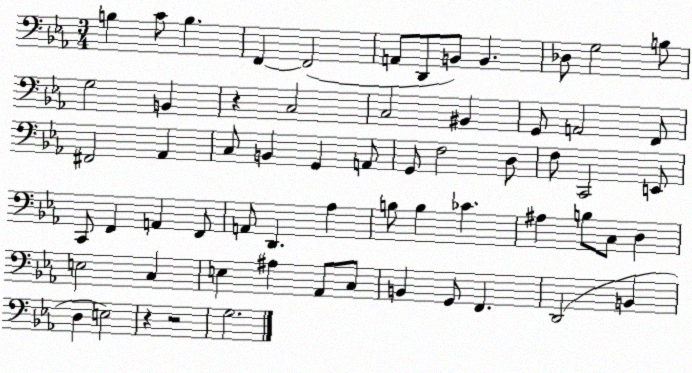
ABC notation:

X:1
T:
M:3/4
L:1/8
K:Eb clef=bass
=B,2 C =B,3 | F,,2- (F,,4 | =A,, D,, =B,,) =B,,3 | _D, G,4 =B, |
G,4 =B,,2 | z2 C,4 | C,4 ^B,,2 | G,, =A,,4 F,, |
^F,,4 A,,2 | C, =B,,2 G,,2 =A,, | G,, F,4 D, | F, C,,4 =E,, |
C,, F,,2 =A,,2 F,, | =A,, D,,3 _A,2 | =B, =B,2 _C3 | ^A,2 =B, C, D,2 |
=E,4 C,2 | =E,2 ^A,2 _A,, C, | =B,,2 G,, F,,3 | (D,,4 =B,,2 |
D,2 =E,4) | z2 z4 | G,6 |]